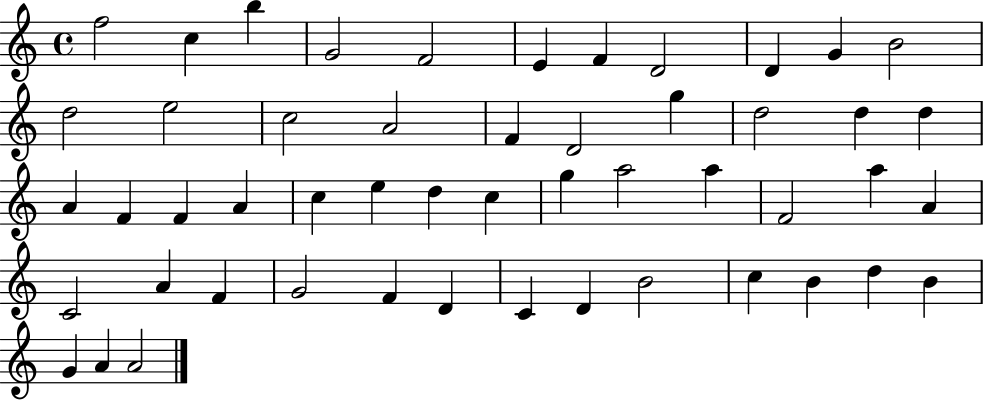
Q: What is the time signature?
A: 4/4